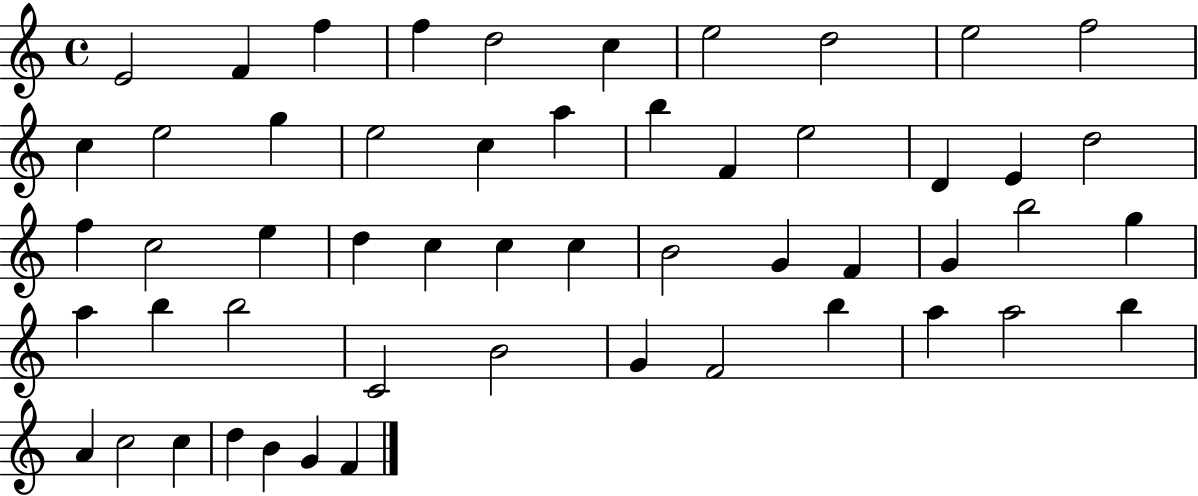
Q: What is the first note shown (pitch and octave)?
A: E4